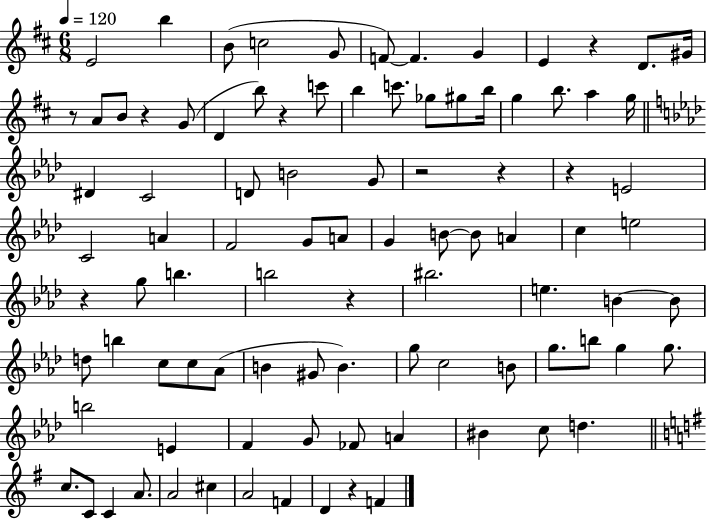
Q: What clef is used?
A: treble